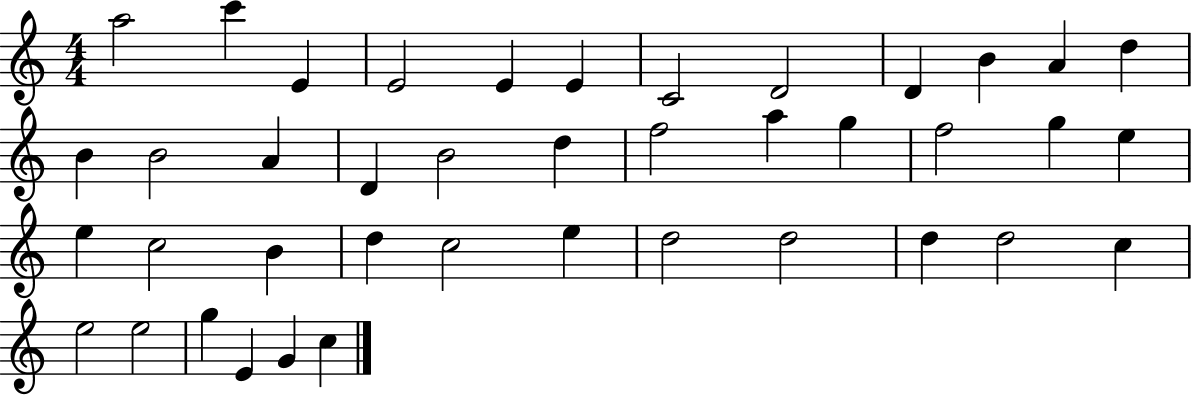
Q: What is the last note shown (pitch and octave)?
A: C5